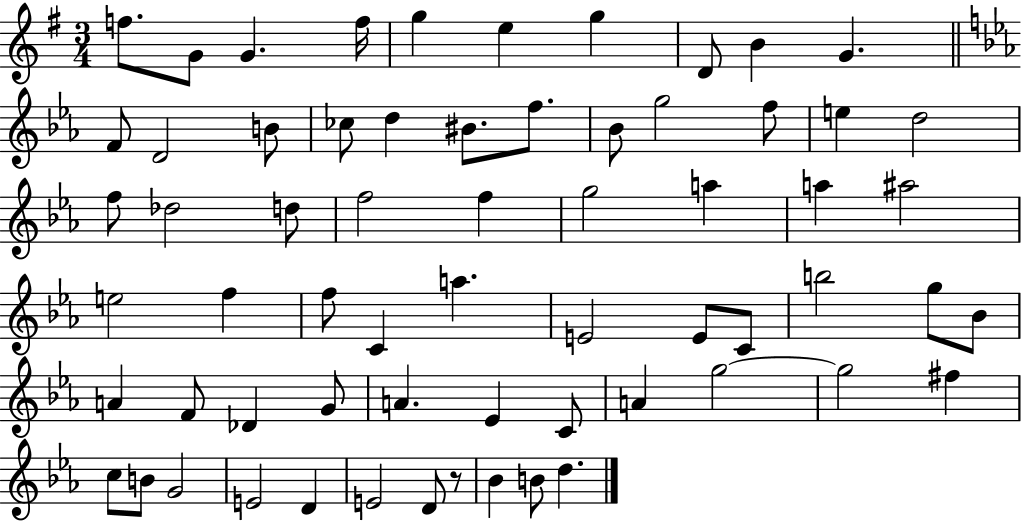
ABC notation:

X:1
T:
M:3/4
L:1/8
K:G
=f3/2 G G3 =f/2 | g2 e2 g2 | D B2 G3 ||
K:Eb
F D4 =B | _c d2 ^B3/2 f3/2 | B g4 f | =e2 d4 |
f _d4 =d | f4 f2 | g4 =a2 | =a2 ^a4 |
=e4 f2 | f C2 =a3 | =E4 =E C | =b4 g _B |
=A2 F _D2 G | =A3 E2 C | =A2 g4- | g4 ^f2 |
c =B G4 | =E4 D2 | =E4 D z | B2 =B d3 |]